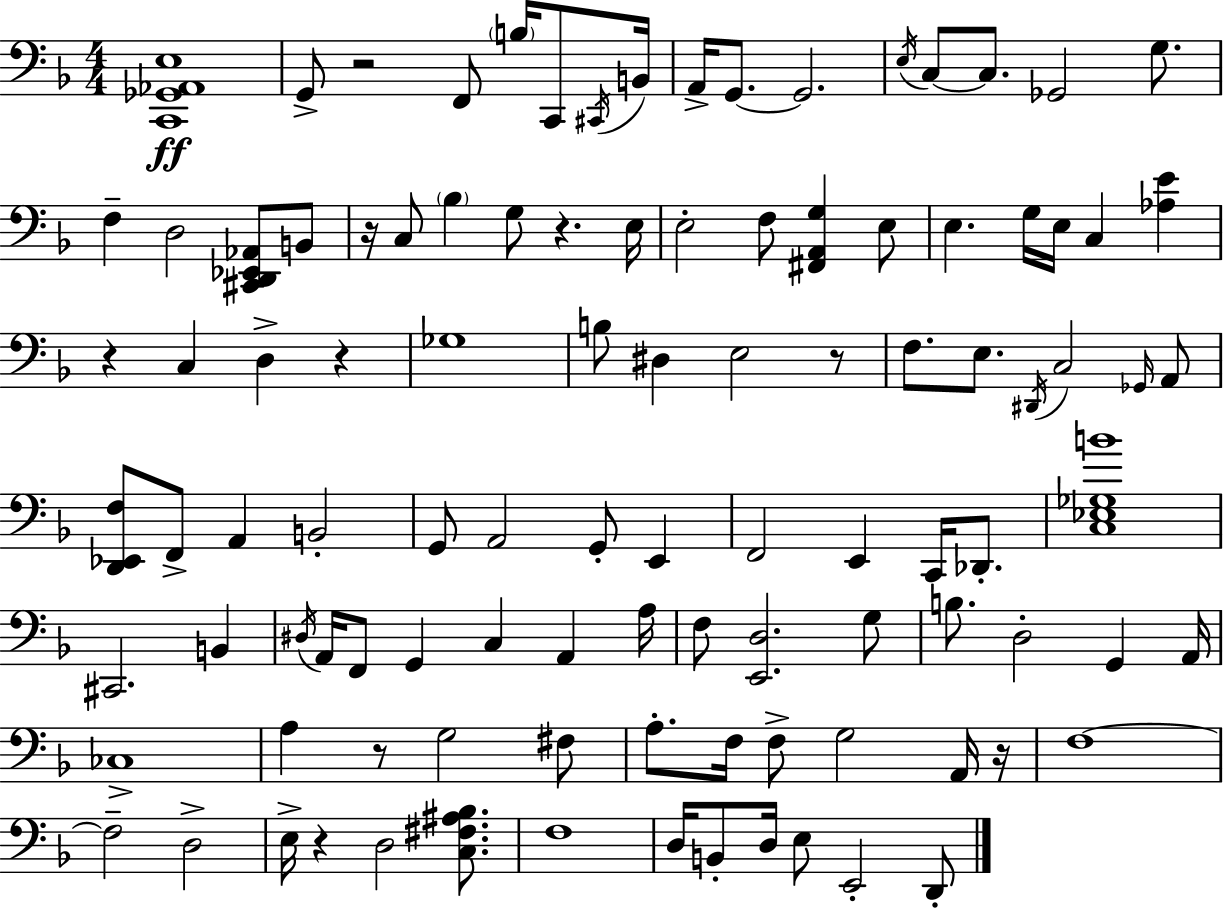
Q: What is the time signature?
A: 4/4